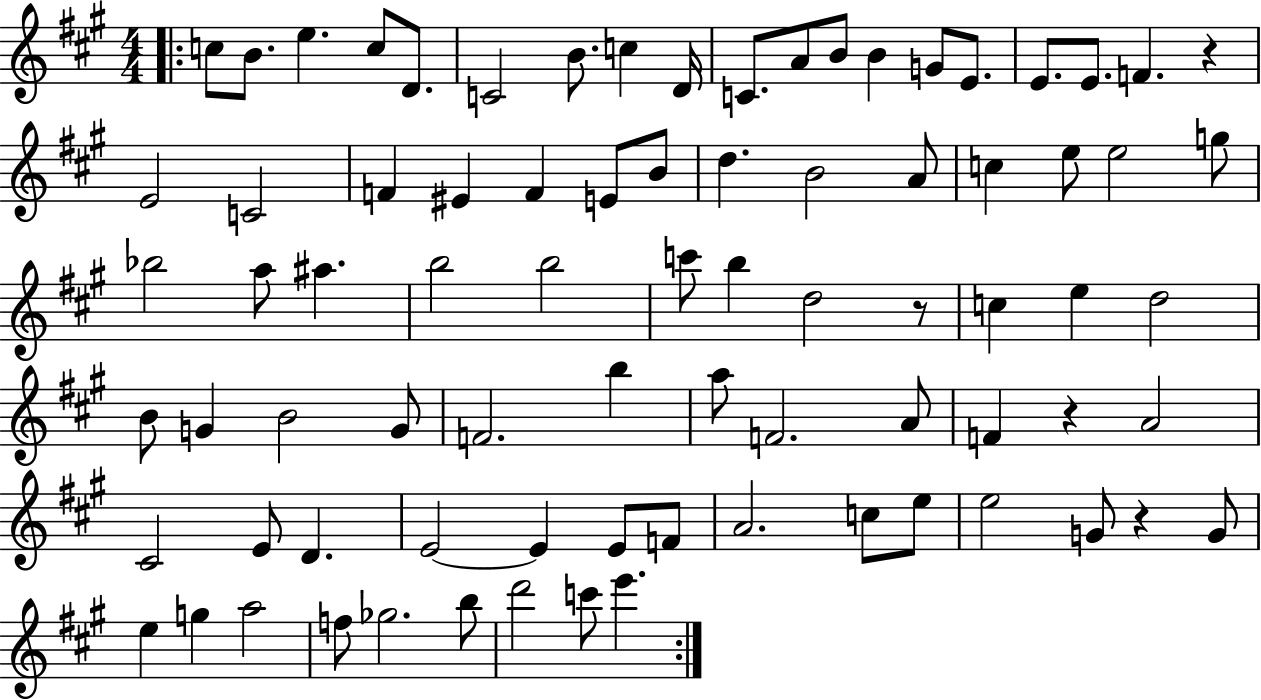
X:1
T:
M:4/4
L:1/8
K:A
|: =c B3/2 e3 =c D3/2 | =C4 B3/2 =c2 D/2 | =C3/2 A B B2 =G E3/2 | E3/2 E3/2 =F3 z2 |
E4 =C4 | =F2 ^E2 =F2 =E B | d3 B4 A | =c2 e e4 =g |
_b4 a ^a3 | b4 b4 | =c' b2 d4 z | =c2 e2 d4 |
B =G2 B4 =G | =F6 b2 | a =F6 A | =F2 z2 A4 |
C4 E D3 | E4- E2 E =F | A6 =c e | e4 =G z2 =G |
e2 =g2 a4 | =f _g6 b | d'4 =c' e'3 :|